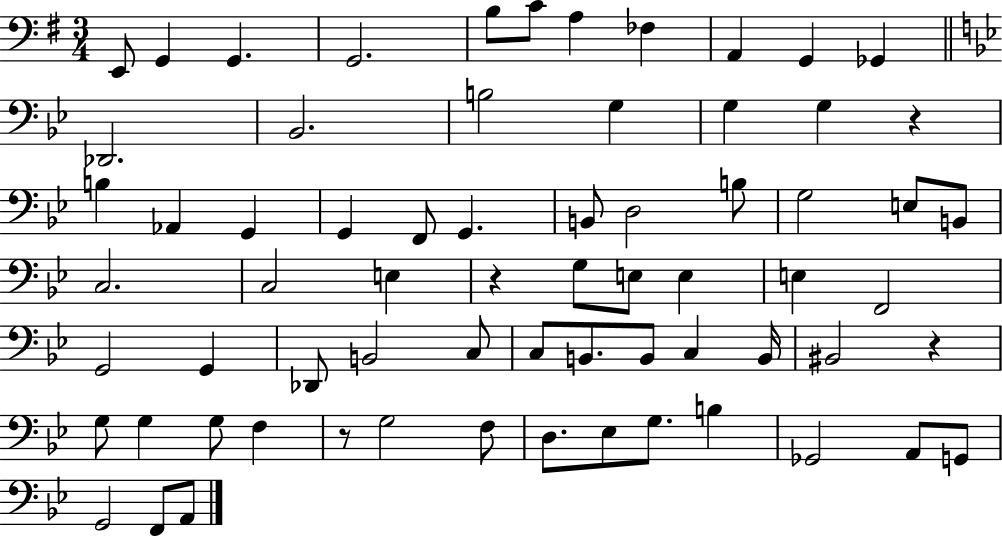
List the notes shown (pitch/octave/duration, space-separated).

E2/e G2/q G2/q. G2/h. B3/e C4/e A3/q Fb3/q A2/q G2/q Gb2/q Db2/h. Bb2/h. B3/h G3/q G3/q G3/q R/q B3/q Ab2/q G2/q G2/q F2/e G2/q. B2/e D3/h B3/e G3/h E3/e B2/e C3/h. C3/h E3/q R/q G3/e E3/e E3/q E3/q F2/h G2/h G2/q Db2/e B2/h C3/e C3/e B2/e. B2/e C3/q B2/s B#2/h R/q G3/e G3/q G3/e F3/q R/e G3/h F3/e D3/e. Eb3/e G3/e. B3/q Gb2/h A2/e G2/e G2/h F2/e A2/e